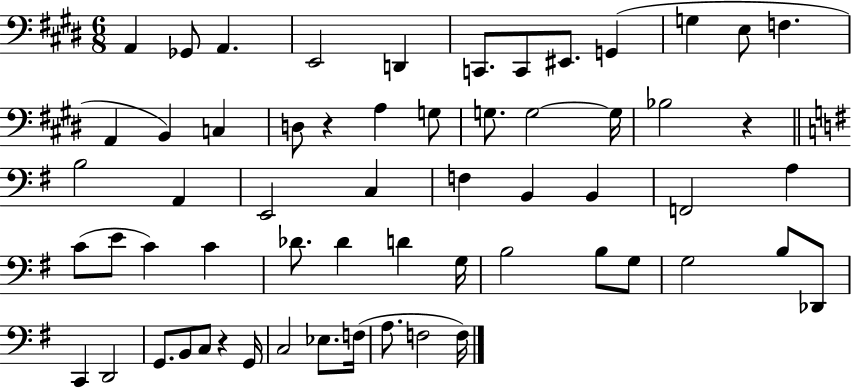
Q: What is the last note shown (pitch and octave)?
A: F3